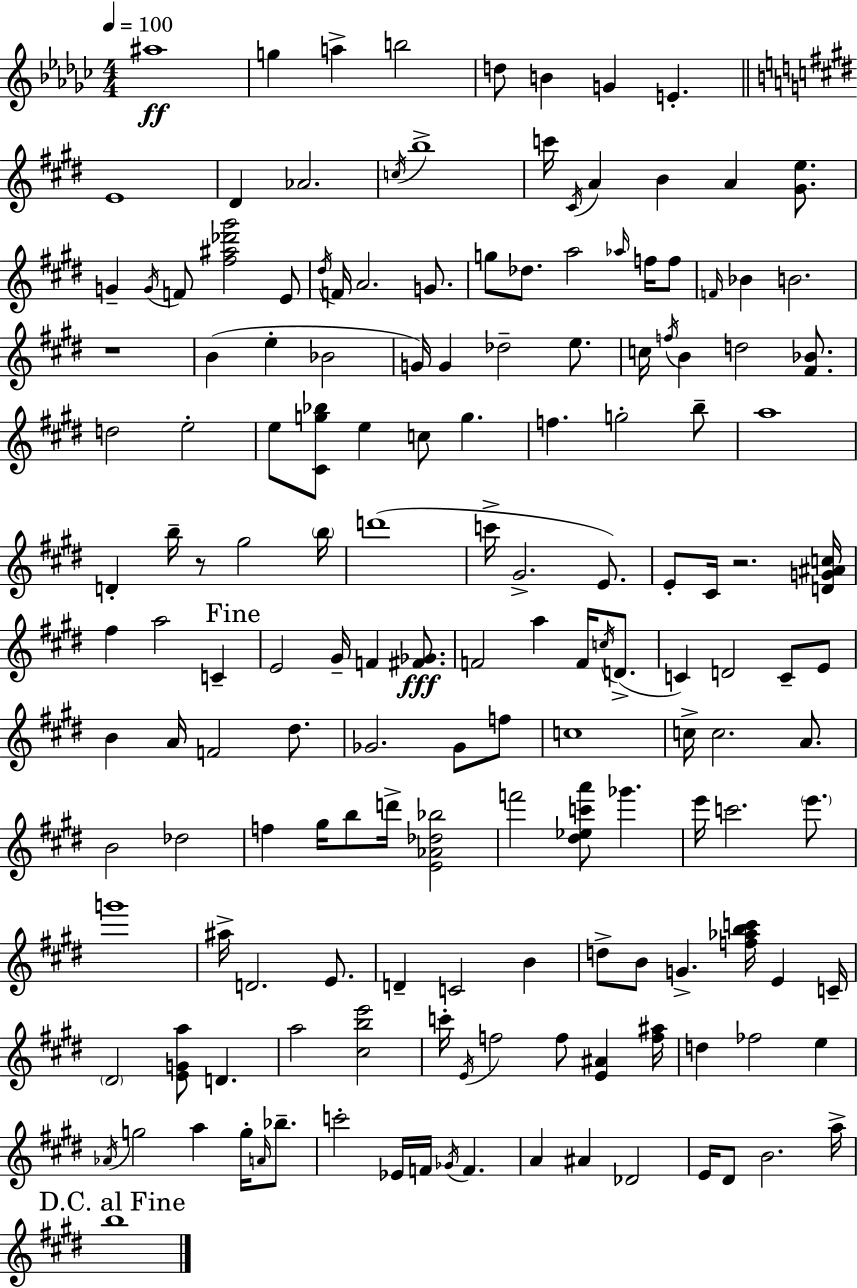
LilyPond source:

{
  \clef treble
  \numericTimeSignature
  \time 4/4
  \key ees \minor
  \tempo 4 = 100
  ais''1\ff | g''4 a''4-> b''2 | d''8 b'4 g'4 e'4.-. | \bar "||" \break \key e \major e'1 | dis'4 aes'2. | \acciaccatura { c''16 } b''1-> | c'''16 \acciaccatura { cis'16 } a'4 b'4 a'4 <gis' e''>8. | \break g'4-- \acciaccatura { g'16 } f'8 <fis'' ais'' des''' gis'''>2 e'8 | \acciaccatura { dis''16 } f'16 a'2. g'8. | g''8 des''8. a''2 \grace { aes''16 } f''16 f''8 | \grace { f'16 } bes'4 b'2. | \break r1 | b'4( e''4-. bes'2 | g'16) g'4 des''2-- e''8. | c''16 \acciaccatura { f''16 } b'4 d''2 <fis' bes'>8. | \break d''2 e''2-. | e''8 <cis' g'' bes''>8 e''4 c''8 g''4. | f''4. g''2-. b''8-- | a''1 | \break d'4-. b''16-- r8 gis''2 \parenthesize b''16 | d'''1( | c'''16-> gis'2.-> e'8.) | e'8-. cis'16 r2. <d' g' ais' c''>16 | \break fis''4 a''2 c'4-- | \once \override Score.RehearsalMark.break-visibility = #begin-of-line-invisible \once \override Score.RehearsalMark.self-alignment-X = #RIGHT \mark "Fine" e'2 gis'16-- f'4 <fis' ges'>8.\fff | f'2 a''4 f'16 \acciaccatura { c''16 }( d'8.-> | c'4) d'2 c'8-- e'8 | \break b'4 a'16 f'2 dis''8. | ges'2. ges'8 f''8 | c''1 | c''16-> c''2. a'8. | \break b'2 des''2 | f''4 gis''16 b''8 d'''16-> <e' aes' des'' bes''>2 | f'''2 <dis'' ees'' c''' a'''>8 ges'''4. | e'''16 c'''2. \parenthesize e'''8. | \break g'''1 | ais''16-> d'2. e'8. | d'4-- c'2 b'4 | d''8-> b'8 g'4.-> <f'' aes'' b'' c'''>16 e'4 c'16-- | \break \parenthesize dis'2 <e' g' a''>8 d'4. | a''2 <cis'' b'' e'''>2 | c'''16-. \acciaccatura { e'16 } f''2 f''8 <e' ais'>4 <f'' ais''>16 | d''4 fes''2 e''4 | \break \acciaccatura { aes'16 } g''2 a''4 g''16-. \grace { a'16 } bes''8.-- | c'''2-. ees'16 f'16 \acciaccatura { ges'16 } f'4. | a'4 ais'4 des'2 | e'16 dis'8 b'2. a''16-> | \break b''1 | \once \override Score.RehearsalMark.break-visibility = #begin-of-line-invisible \once \override Score.RehearsalMark.self-alignment-X = #RIGHT \mark "D.C. al Fine" \bar "|."
}